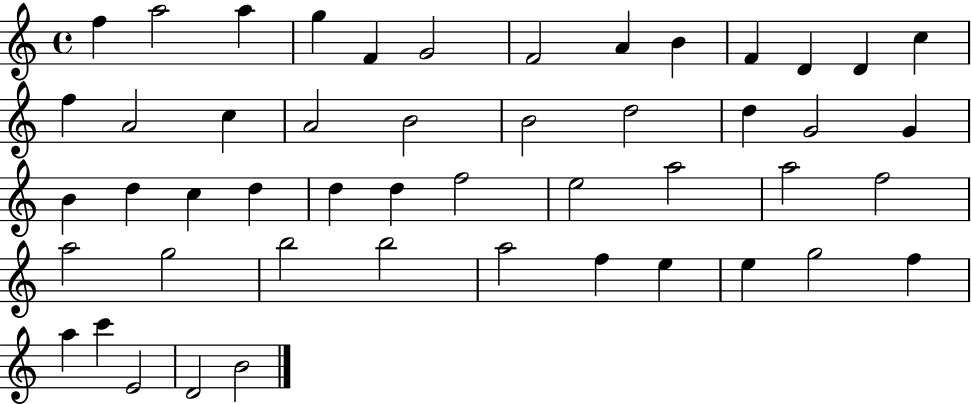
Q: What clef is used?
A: treble